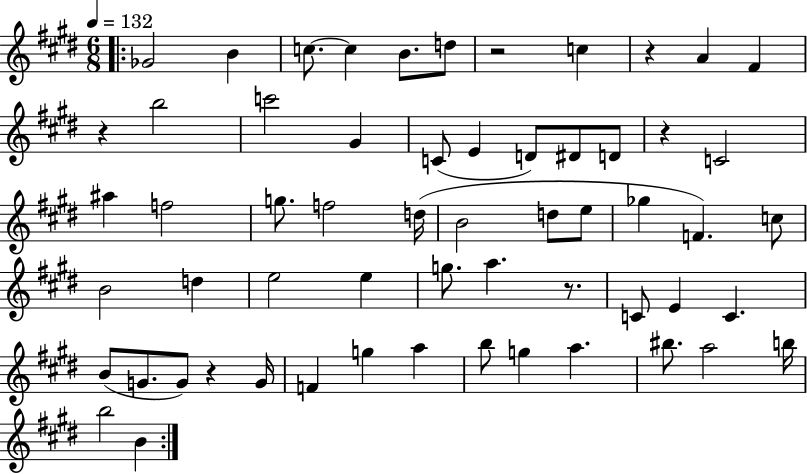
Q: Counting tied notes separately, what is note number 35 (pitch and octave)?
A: A5